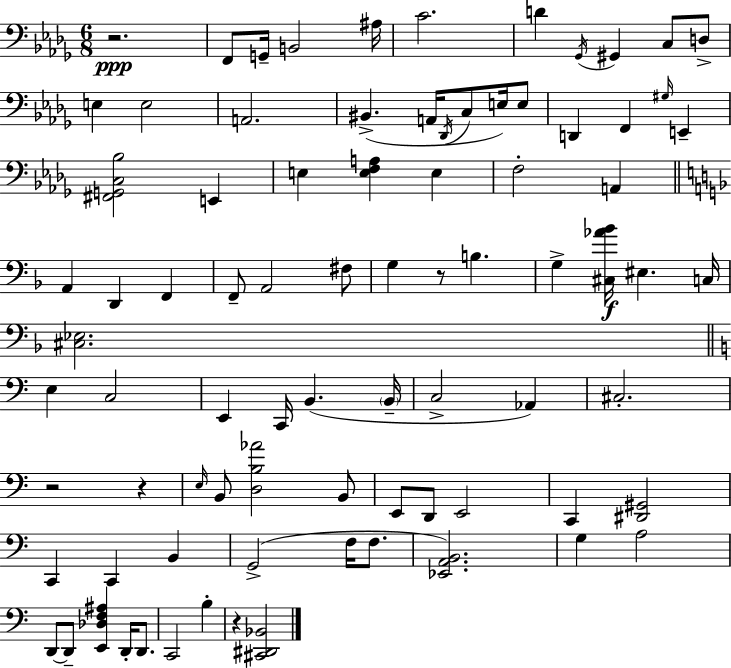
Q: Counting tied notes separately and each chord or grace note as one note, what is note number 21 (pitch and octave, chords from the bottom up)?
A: F2